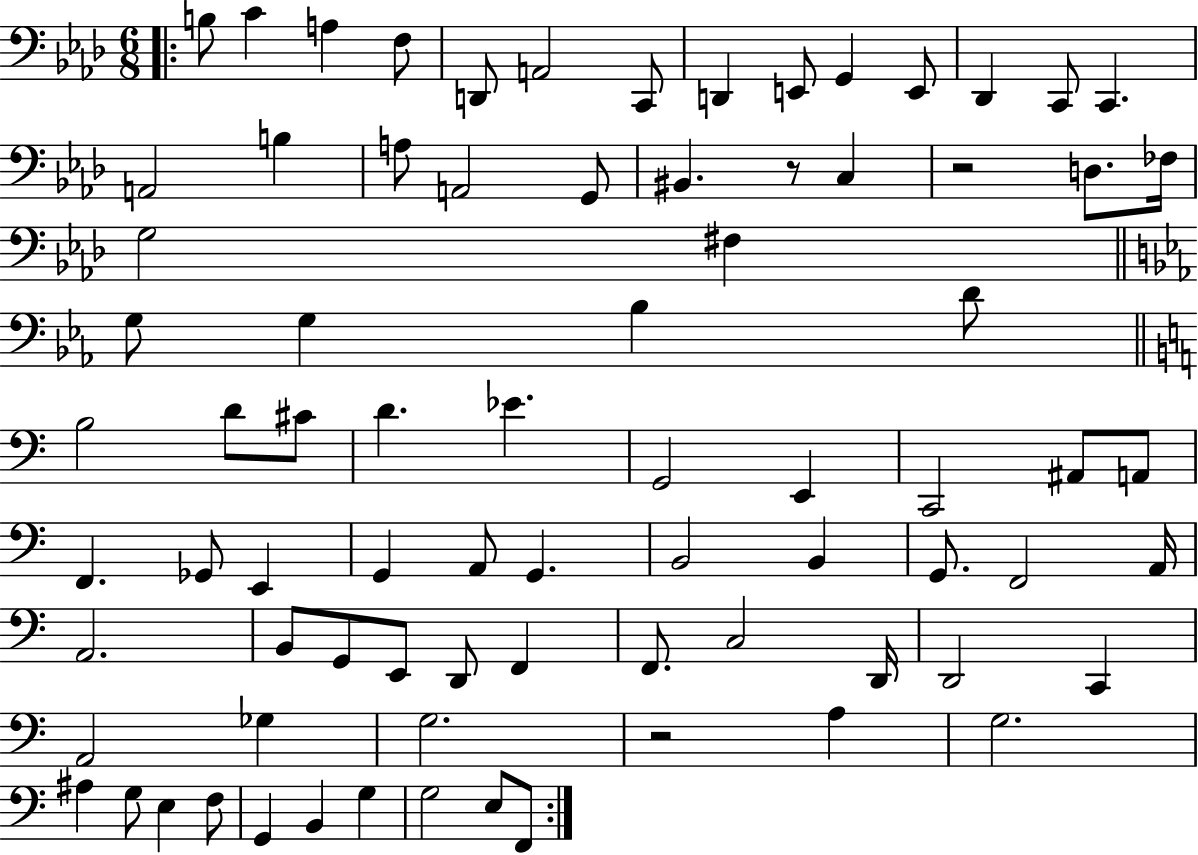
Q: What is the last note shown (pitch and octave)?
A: F2